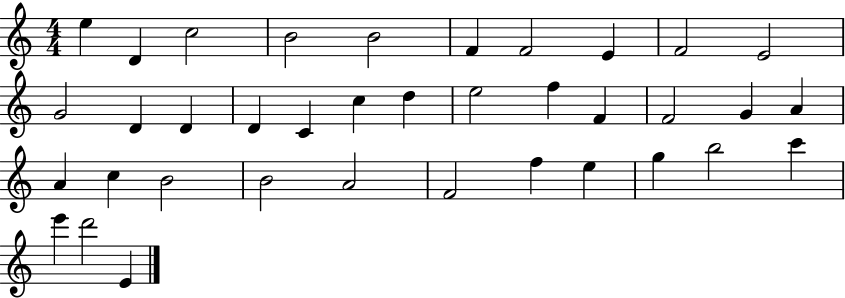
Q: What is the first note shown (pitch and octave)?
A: E5